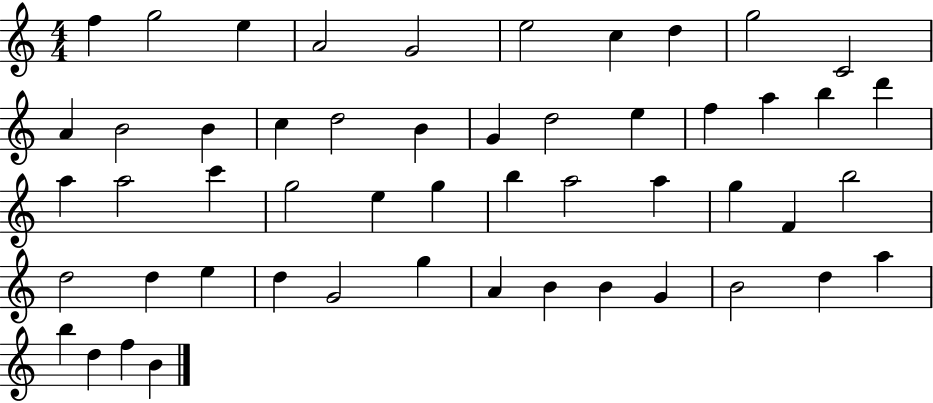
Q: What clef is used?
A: treble